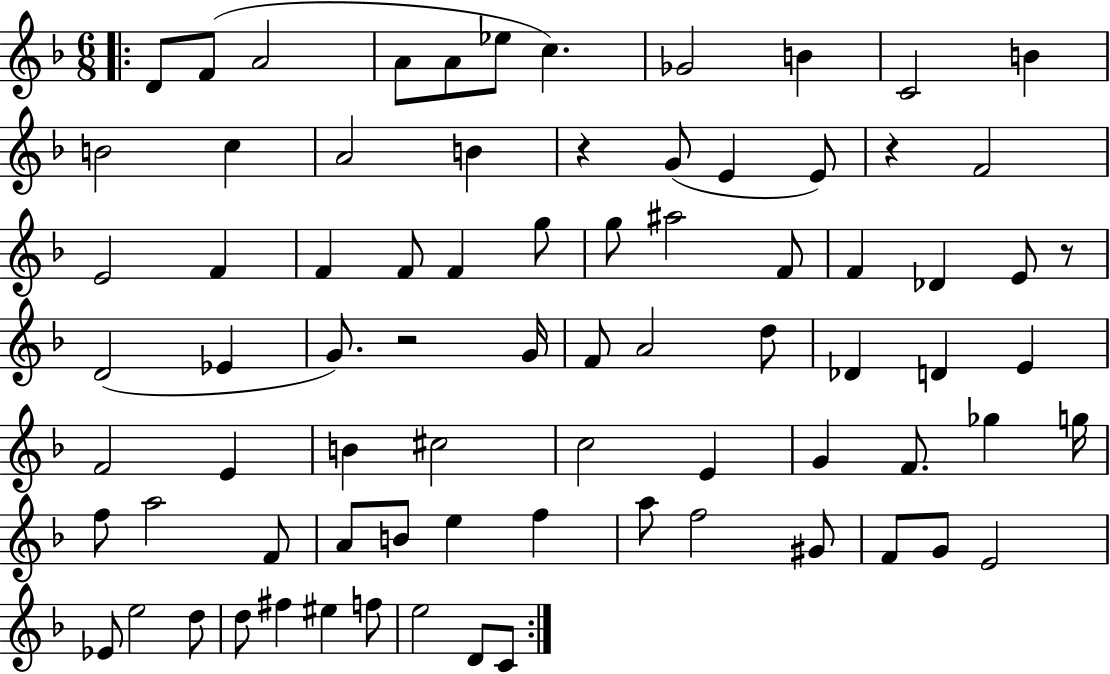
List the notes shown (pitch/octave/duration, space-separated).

D4/e F4/e A4/h A4/e A4/e Eb5/e C5/q. Gb4/h B4/q C4/h B4/q B4/h C5/q A4/h B4/q R/q G4/e E4/q E4/e R/q F4/h E4/h F4/q F4/q F4/e F4/q G5/e G5/e A#5/h F4/e F4/q Db4/q E4/e R/e D4/h Eb4/q G4/e. R/h G4/s F4/e A4/h D5/e Db4/q D4/q E4/q F4/h E4/q B4/q C#5/h C5/h E4/q G4/q F4/e. Gb5/q G5/s F5/e A5/h F4/e A4/e B4/e E5/q F5/q A5/e F5/h G#4/e F4/e G4/e E4/h Eb4/e E5/h D5/e D5/e F#5/q E#5/q F5/e E5/h D4/e C4/e